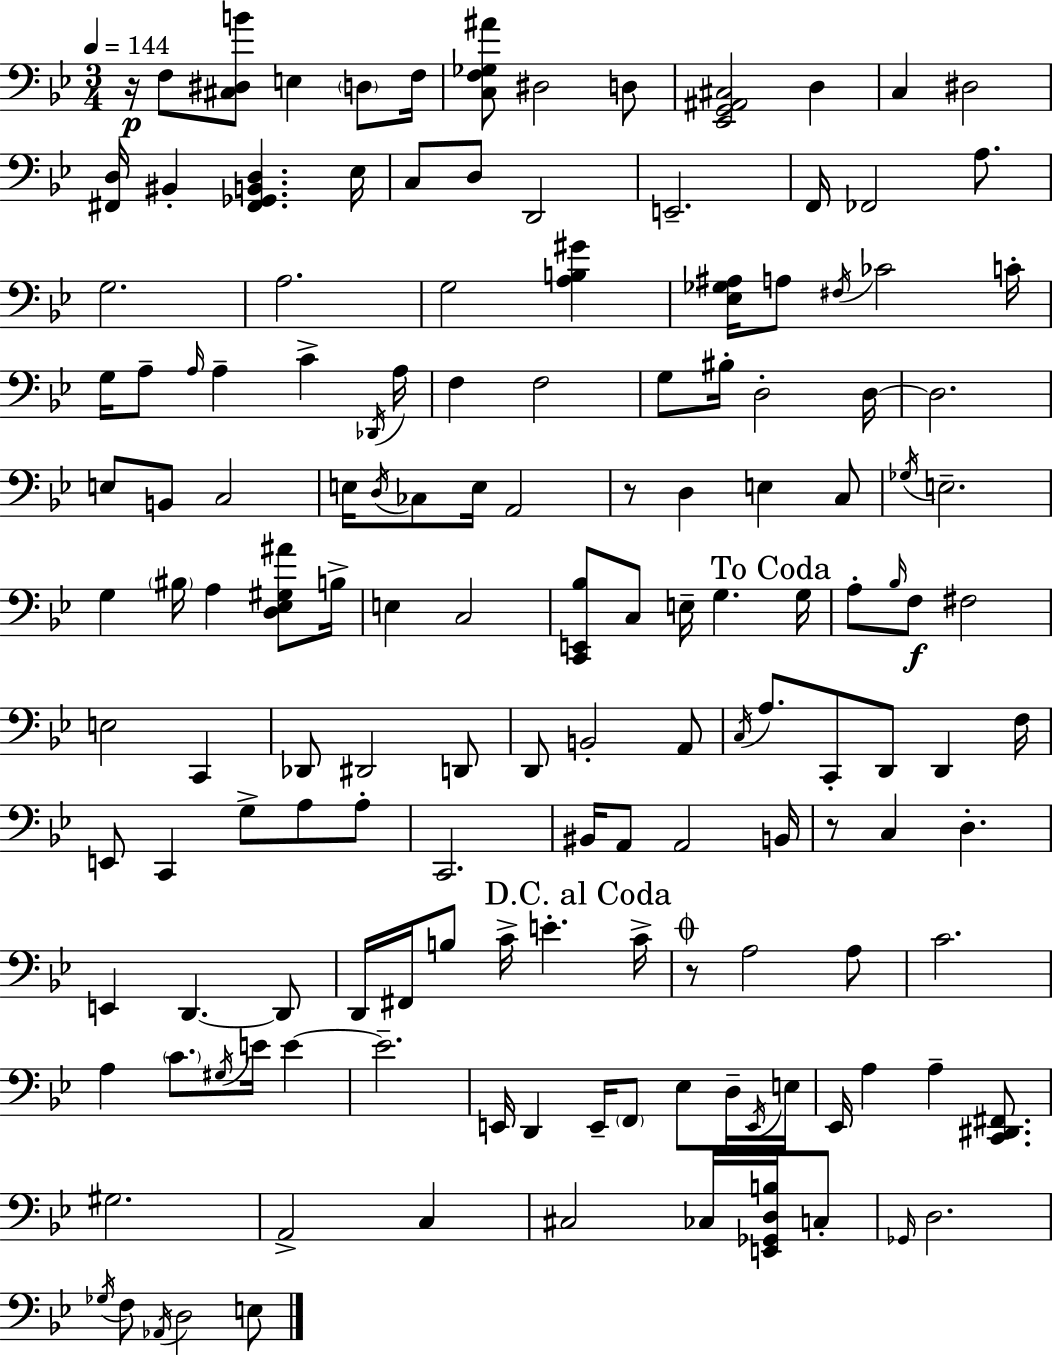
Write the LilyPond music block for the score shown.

{
  \clef bass
  \numericTimeSignature
  \time 3/4
  \key bes \major
  \tempo 4 = 144
  r16\p f8 <cis dis b'>8 e4 \parenthesize d8 f16 | <c f ges ais'>8 dis2 d8 | <ees, g, ais, cis>2 d4 | c4 dis2 | \break <fis, d>16 bis,4-. <fis, ges, b, d>4. ees16 | c8 d8 d,2 | e,2.-- | f,16 fes,2 a8. | \break g2. | a2. | g2 <a b gis'>4 | <ees ges ais>16 a8 \acciaccatura { fis16 } ces'2 c'16-. | \break g16 a8-- \grace { a16 } a4-- c'4-> \acciaccatura { des,16 } a16 | f4 f2 | g8 bis16-. d2-. d16~ | d2. | \break e8 b,8 c2 | e16 \acciaccatura { d16 } ces8 e16 a,2 | r8 d4 e4 c8 | \acciaccatura { ges16 } e2.-- | \break g4 \parenthesize bis16 a4 <d ees gis ais'>8 b16-> | e4 c2 | <c, e, bes>8 c8 e16-- g4. g16 | \once \override Score.RehearsalMark.break-visibility = #begin-of-line-invisible \once \override Score.RehearsalMark.self-alignment-X = #RIGHT \mark "To Coda" a8-. \grace { bes16 }\f f8 fis2 | \break e2 c,4 | des,8 dis,2 d,8 | d,8 b,2-. a,8 | \acciaccatura { c16 } a8. c,8-. d,8 d,4 f16 | \break e,8 c,4 g8-> a8 a8-. | c,2. | bis,16 a,8 a,2 b,16 | r8 c4 d4.-. | \break e,4 d,4.~ d,8 | d,16 fis,16 b8 c'16-> e'4.-. c'16-> | \once \override Score.RehearsalMark.break-visibility = #begin-of-line-invisible \once \override Score.RehearsalMark.self-alignment-X = #RIGHT \mark "D.C. al Coda" <>^\markup { \musicglyph "scripts.coda" } r8 a2 a8 | c'2. | \break a4 \parenthesize c'8. \acciaccatura { gis16 } e'16 e'4~ | e'2.-- | e,16 d,4 e,16-- \parenthesize f,8 ees8 d16-- \acciaccatura { e,16 } e16 | ees,16 a4 a4-- <c, dis, fis,>8. | \break gis2. | a,2-> c4 | cis2 ces16 <e, ges, d b>16 c8-. | \grace { ges,16 } d2. | \break \acciaccatura { ges16 } f8 \acciaccatura { aes,16 } d2 e8 | \bar "|."
}